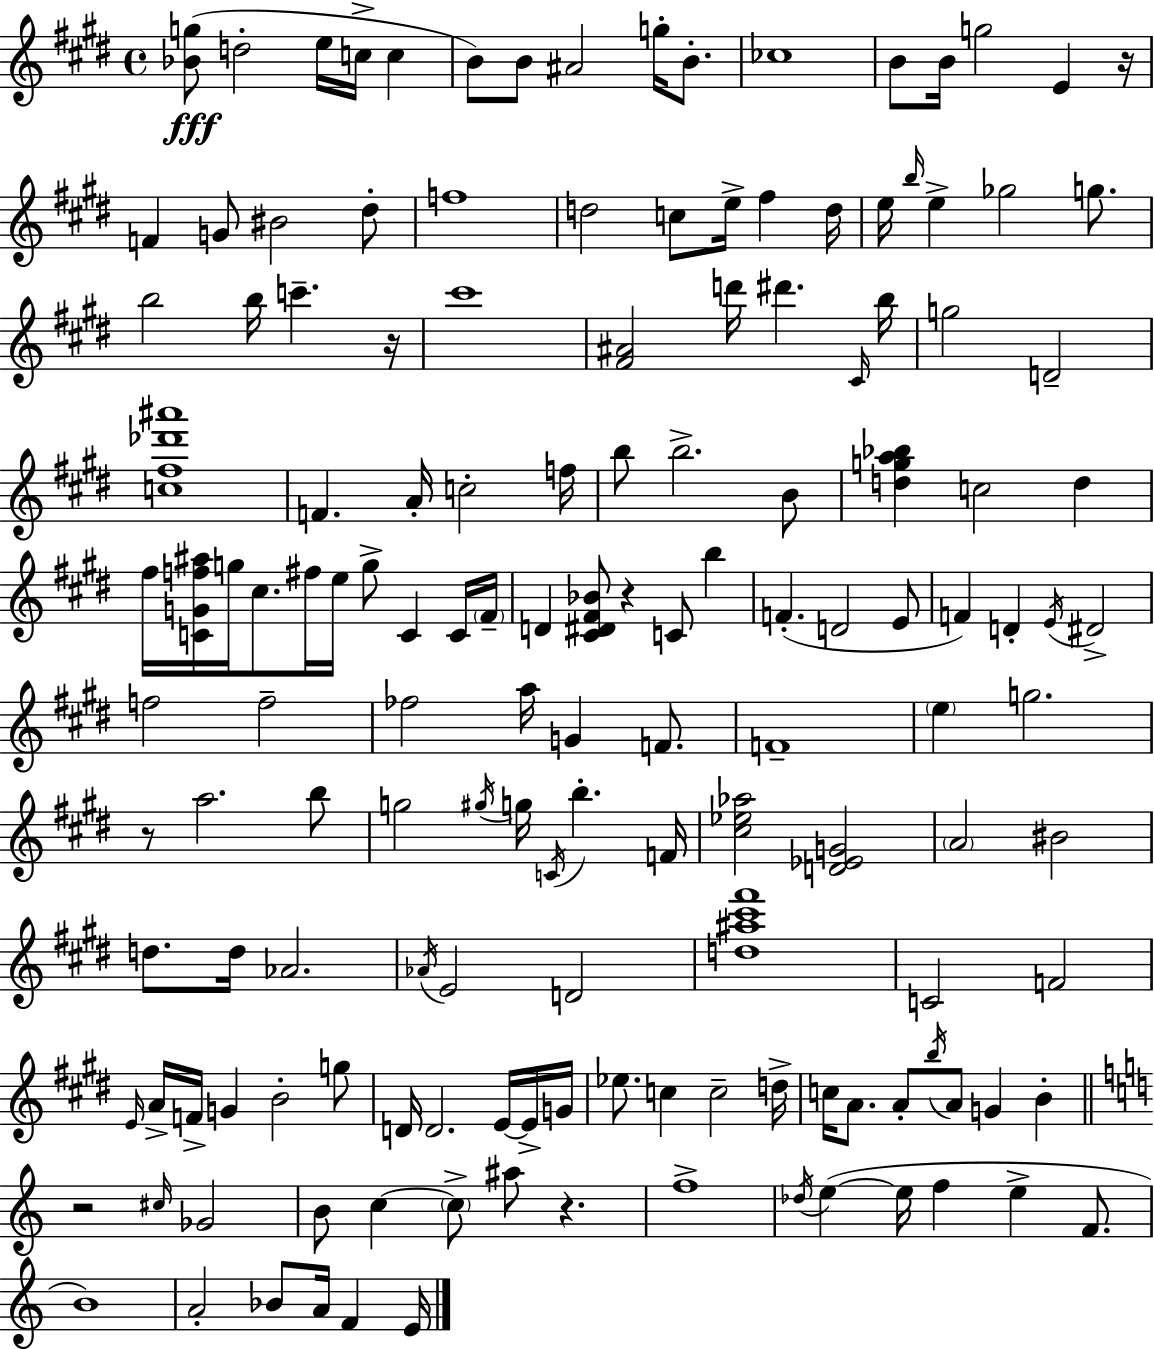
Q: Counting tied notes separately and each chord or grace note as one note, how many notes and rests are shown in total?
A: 150